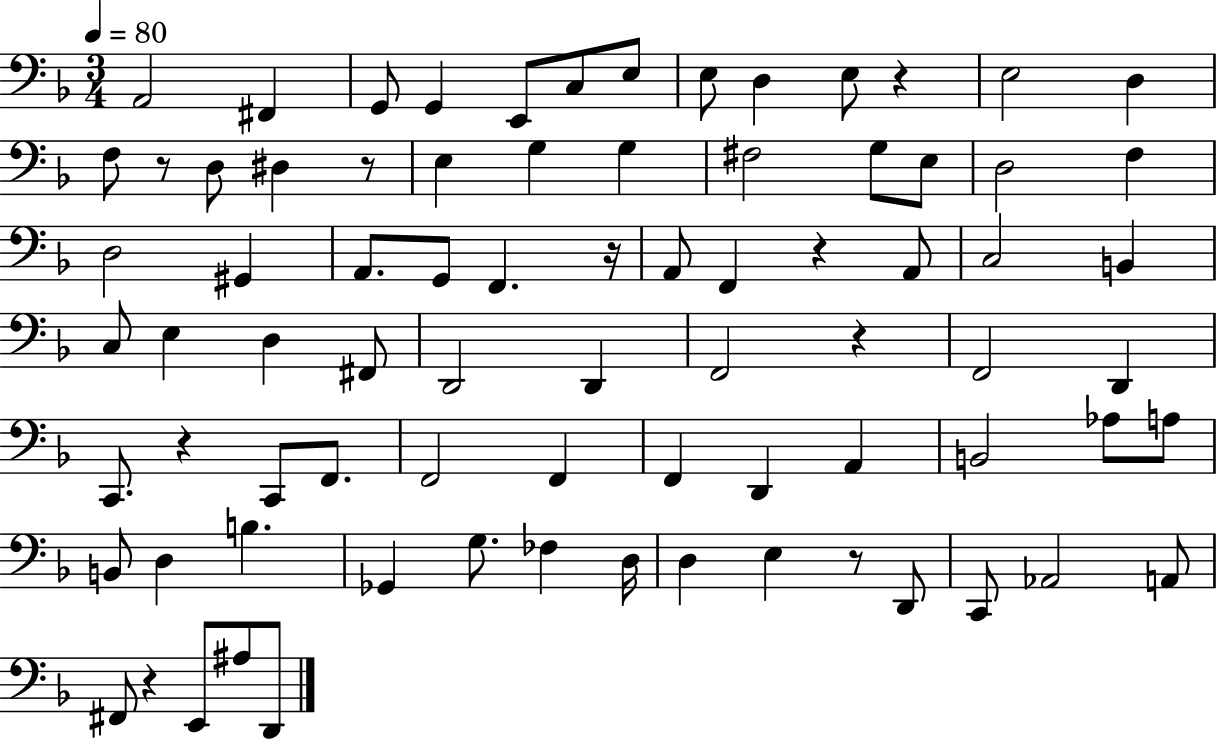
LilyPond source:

{
  \clef bass
  \numericTimeSignature
  \time 3/4
  \key f \major
  \tempo 4 = 80
  a,2 fis,4 | g,8 g,4 e,8 c8 e8 | e8 d4 e8 r4 | e2 d4 | \break f8 r8 d8 dis4 r8 | e4 g4 g4 | fis2 g8 e8 | d2 f4 | \break d2 gis,4 | a,8. g,8 f,4. r16 | a,8 f,4 r4 a,8 | c2 b,4 | \break c8 e4 d4 fis,8 | d,2 d,4 | f,2 r4 | f,2 d,4 | \break c,8. r4 c,8 f,8. | f,2 f,4 | f,4 d,4 a,4 | b,2 aes8 a8 | \break b,8 d4 b4. | ges,4 g8. fes4 d16 | d4 e4 r8 d,8 | c,8 aes,2 a,8 | \break fis,8 r4 e,8 ais8 d,8 | \bar "|."
}